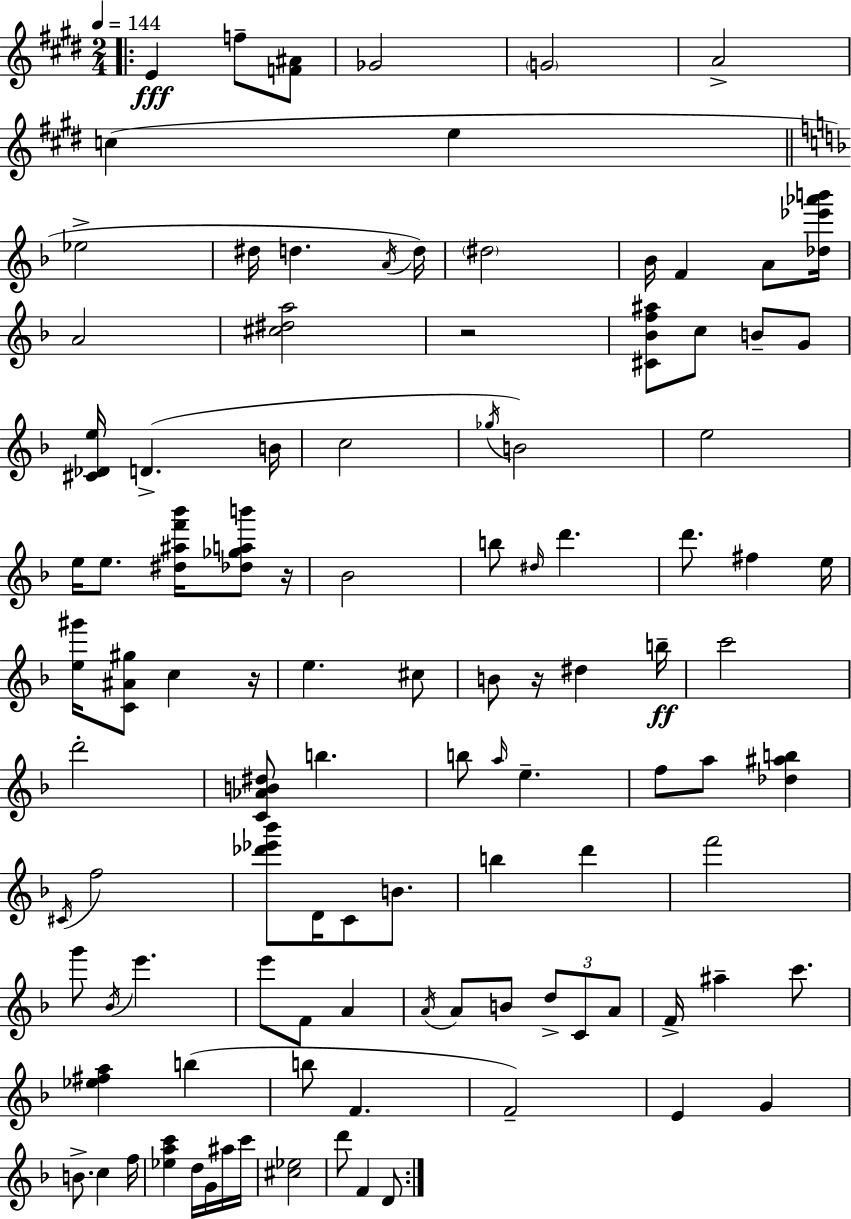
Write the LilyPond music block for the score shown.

{
  \clef treble
  \numericTimeSignature
  \time 2/4
  \key e \major
  \tempo 4 = 144
  \repeat volta 2 { \bar ".|:" e'4\fff f''8-- <f' ais'>8 | ges'2 | \parenthesize g'2 | a'2-> | \break c''4( e''4 | \bar "||" \break \key f \major ees''2-> | dis''16 d''4. \acciaccatura { a'16 }) d''16 | \parenthesize dis''2 | bes'16 f'4 a'8 <des'' ees''' aes''' b'''>16 | \break a'2 | <cis'' dis'' a''>2 | r2 | <cis' bes' f'' ais''>8 c''8 b'8-- g'8 | \break <cis' des' e''>16 d'4.->( b'16 | c''2 | \acciaccatura { ges''16 } b'2) | e''2 | \break e''16 e''8. <dis'' ais'' f''' bes'''>16 <des'' ges'' a'' b'''>8 r16 | bes'2 | b''8 \grace { dis''16 } d'''4. | d'''8. fis''4 e''16 | \break <e'' gis'''>16 <c' ais' gis''>8 c''4 r16 | e''4. cis''8 | b'8 r16 dis''4 b''16--\ff | c'''2 | \break d'''2-. | <c' aes' b' dis''>8 b''4. | b''8 \grace { a''16 } e''4.-- | f''8 a''8 <des'' ais'' b''>4 | \break \acciaccatura { cis'16 } f''2 | <des''' ees''' bes'''>8 d'16 c'8 b'8. | b''4 d'''4 | f'''2 | \break g'''8 \acciaccatura { bes'16 } e'''4. | e'''8 f'8 a'4 | \acciaccatura { a'16 } a'8 b'8 \tuplet 3/2 { d''8-> c'8 a'8 } | f'16-> ais''4-- c'''8. | \break <ees'' fis'' a''>4 b''4( | b''8 f'4. | f'2--) | e'4 g'4 | \break b'8.-> c''4 f''16 | <ees'' a'' c'''>4 d''16 g'16 ais''16 c'''16 | <cis'' ees''>2 | d'''8 f'4 d'8 | \break }
}